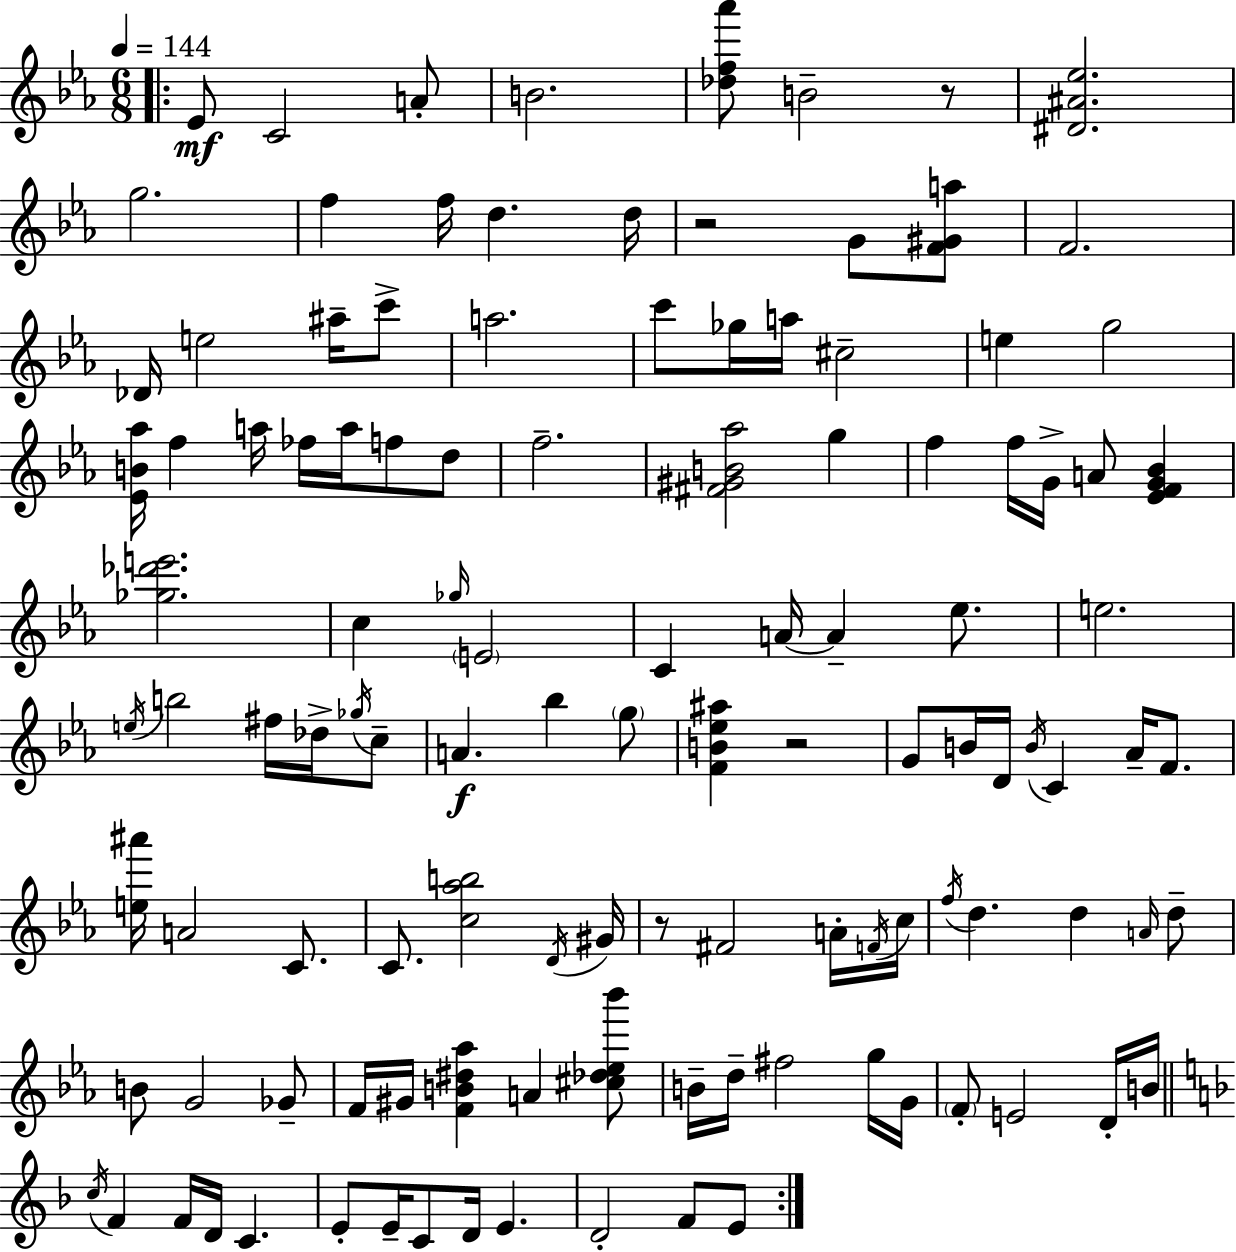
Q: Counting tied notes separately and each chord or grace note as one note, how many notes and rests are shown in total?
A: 117